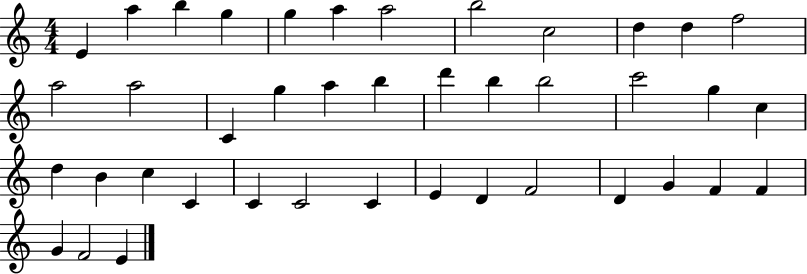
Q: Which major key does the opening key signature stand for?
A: C major